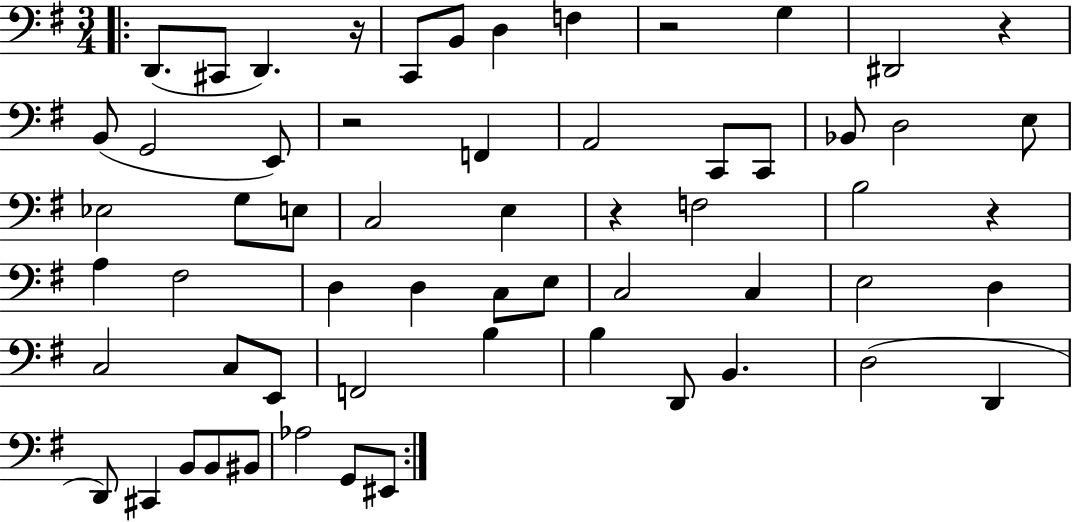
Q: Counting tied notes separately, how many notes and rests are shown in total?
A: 60